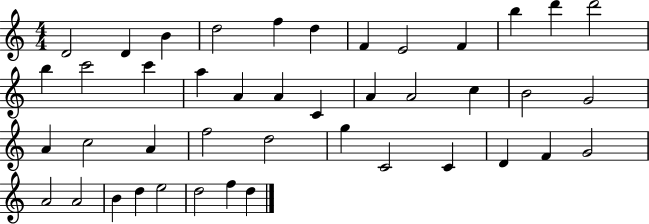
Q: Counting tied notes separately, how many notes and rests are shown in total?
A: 43